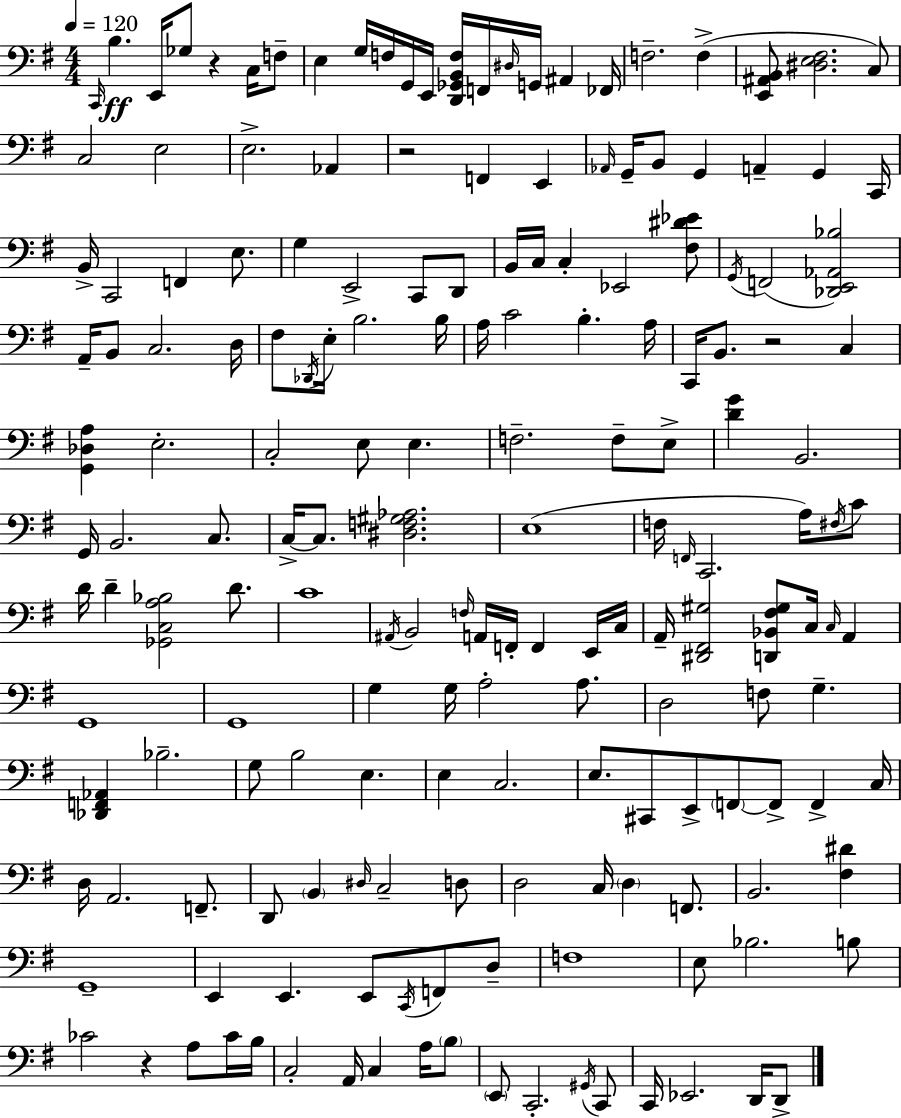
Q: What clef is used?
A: bass